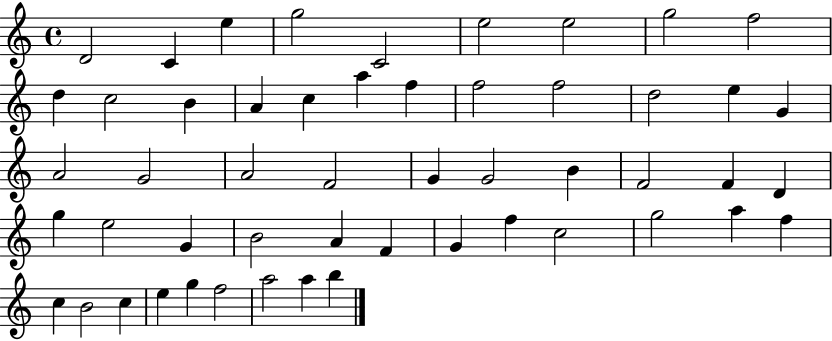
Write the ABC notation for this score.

X:1
T:
M:C
L:1/8
K:C
D4 C2 e2 | g4 C4 | e4 e4 | g4 f4 |
d2 c4 B2 | A2 c2 a2 f2 | f4 f4 | d4 e2 G2 |
A4 G4 | A4 F4 | G2 G4 B2 | F4 F2 D2 |
g2 e4 G2 | B4 A2 F2 | G2 f2 c4 | g4 a2 f2 |
c2 B4 c2 | e2 g2 f4 | a4 a2 b2 |]